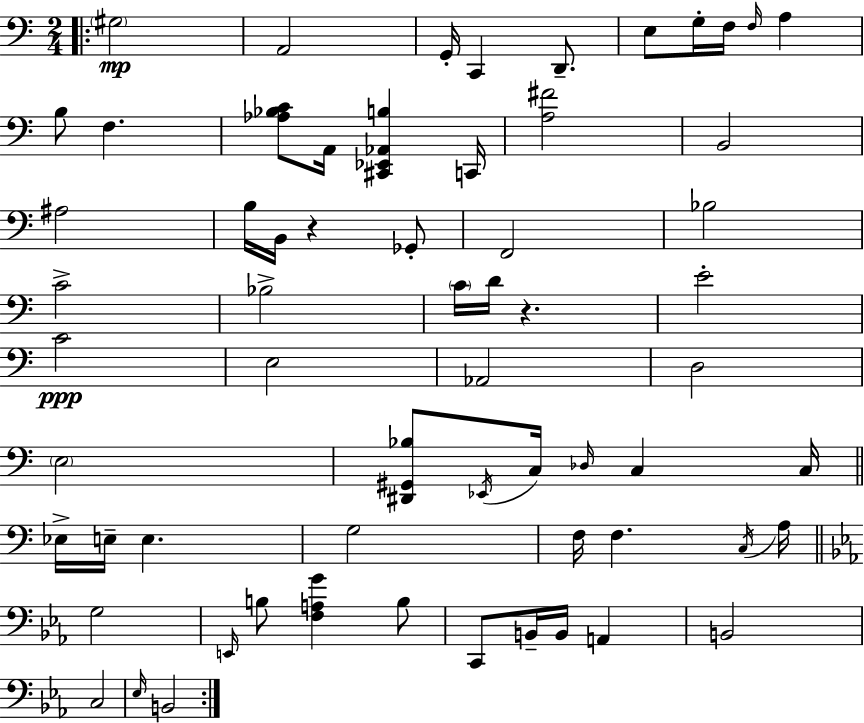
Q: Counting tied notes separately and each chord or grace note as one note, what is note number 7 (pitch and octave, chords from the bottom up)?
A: G3